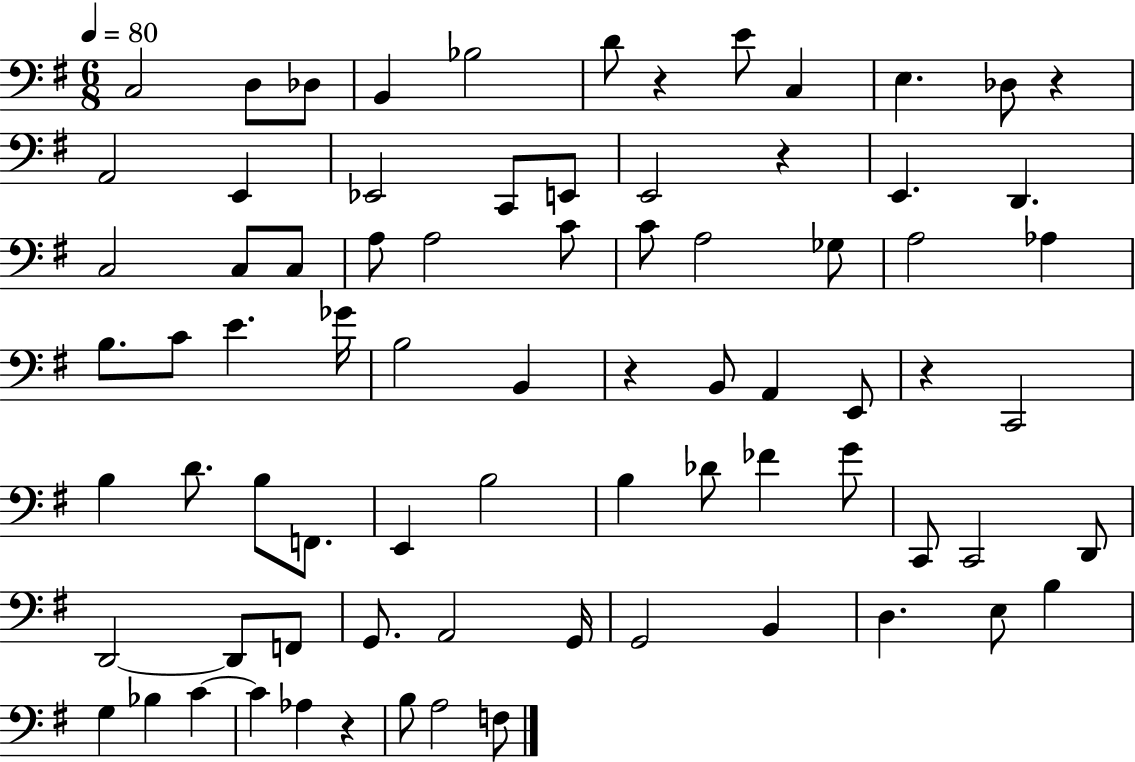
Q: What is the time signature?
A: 6/8